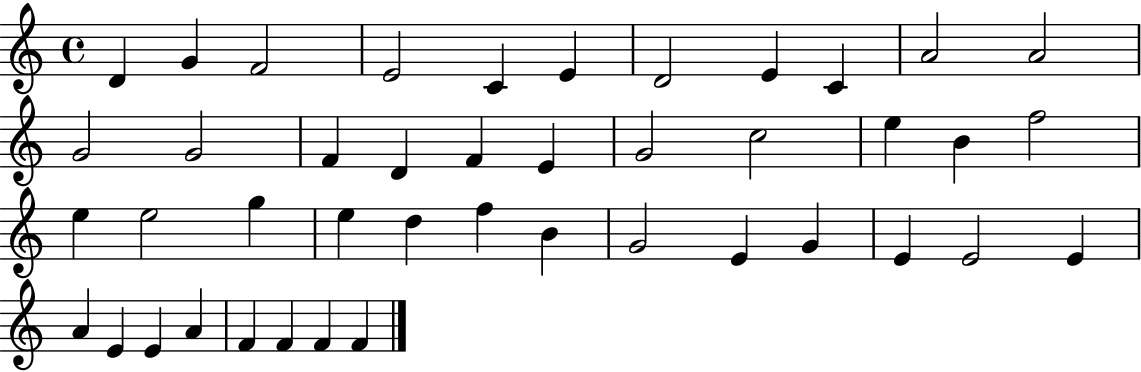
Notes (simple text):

D4/q G4/q F4/h E4/h C4/q E4/q D4/h E4/q C4/q A4/h A4/h G4/h G4/h F4/q D4/q F4/q E4/q G4/h C5/h E5/q B4/q F5/h E5/q E5/h G5/q E5/q D5/q F5/q B4/q G4/h E4/q G4/q E4/q E4/h E4/q A4/q E4/q E4/q A4/q F4/q F4/q F4/q F4/q